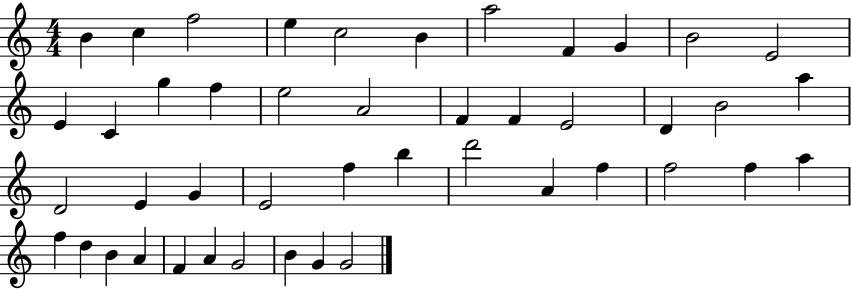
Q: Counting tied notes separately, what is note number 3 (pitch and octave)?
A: F5